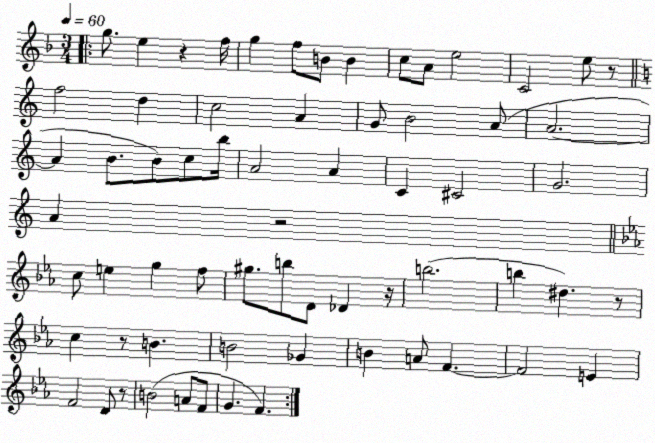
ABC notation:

X:1
T:
M:3/4
L:1/8
Q:1/4=60
K:F
|: g3/2 e2 z2 f/2 | g2 f =B =B2 | c A e4 | C4 e z ||
K:C
f4 d2 | c4 A2 | G B4 (A | A6- |
A2 B3/2 B) c b/2 | A4 A2 | C2 ^C4 | G6 |
A2 z4 ||
K:Eb
c =e2 g2 f | ^g3/2 =b D _D2 z/2 | (=b6 | =b2 ^d3) z |
c2 z =B3 | =B4 _G2 | =B2 =A F3- | F4 =E2 |
F4 D z | (=B4 =A F | G3 F3) :|